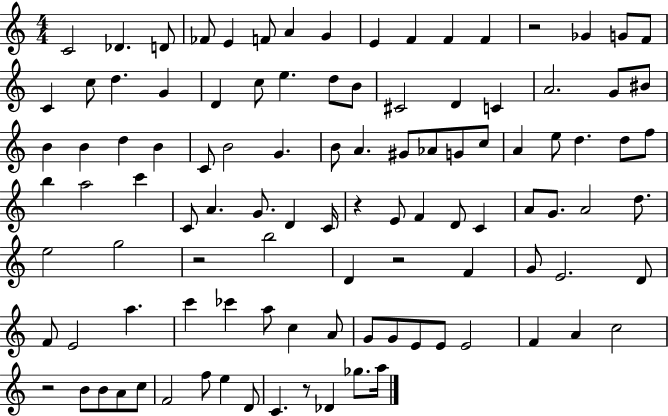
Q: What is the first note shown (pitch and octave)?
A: C4